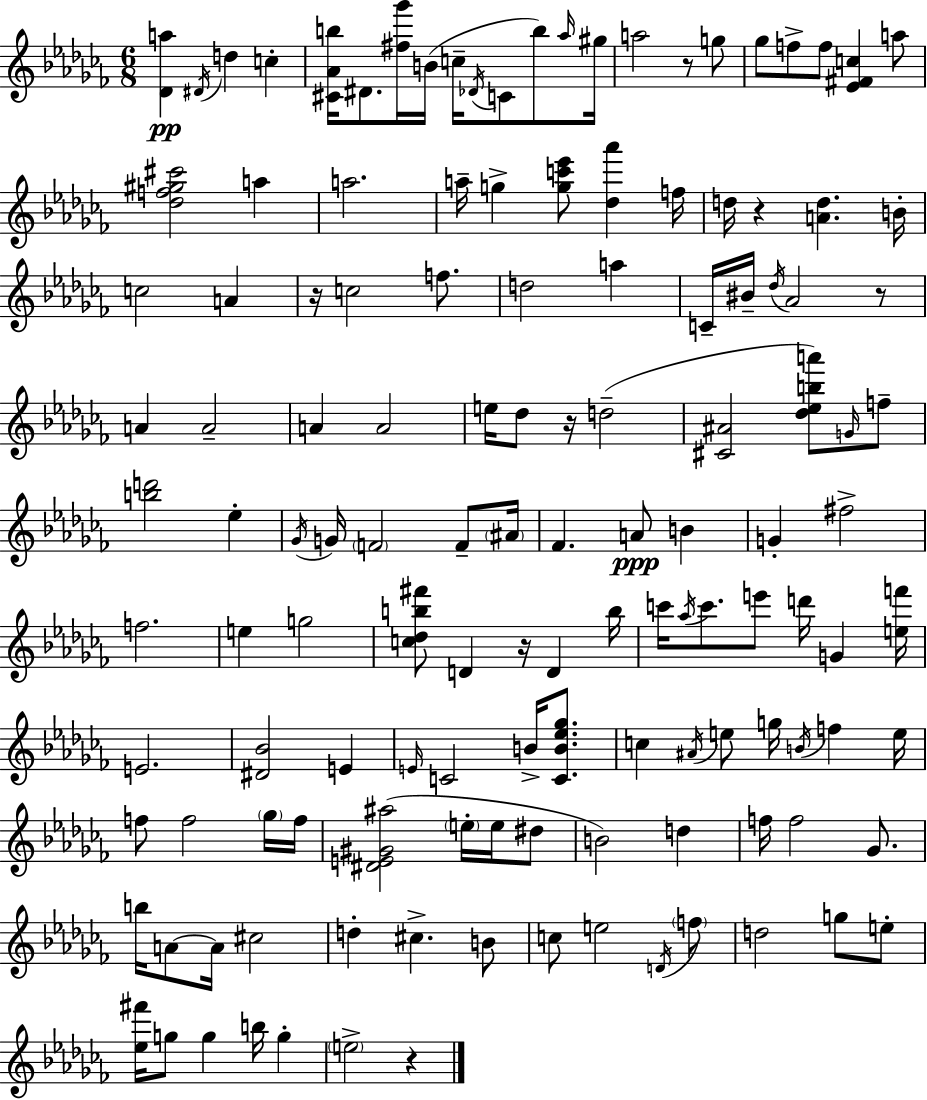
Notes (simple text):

[Db4,A5]/q {D#4/s} D5/q C5/q [C#4,Ab4,B5]/s D#4/e. [F#5,Gb6]/s B4/s C5/s {Db4/s} C4/e B5/e {Ab5/s} G#5/s A5/h R/e G5/e Gb5/e F5/e F5/e [Eb4,F#4,C5]/q A5/e [Db5,F5,G#5,C#6]/h A5/q A5/h. A5/s G5/q [G5,C6,Eb6]/e [Db5,Ab6]/q F5/s D5/s R/q [A4,D5]/q. B4/s C5/h A4/q R/s C5/h F5/e. D5/h A5/q C4/s B#4/s {Db5/s} Ab4/h R/e A4/q A4/h A4/q A4/h E5/s Db5/e R/s D5/h [C#4,A#4]/h [Db5,Eb5,B5,A6]/e {G4/s} F5/e [B5,D6]/h Eb5/q {Gb4/s} G4/s F4/h F4/e A#4/s Fb4/q. A4/e B4/q G4/q F#5/h F5/h. E5/q G5/h [C5,Db5,B5,F#6]/e D4/q R/s D4/q B5/s C6/s {Ab5/s} C6/e. E6/e D6/s G4/q [E5,F6]/s E4/h. [D#4,Bb4]/h E4/q {E4/s} C4/h B4/s [C4,B4,Eb5,Gb5]/e. C5/q {A#4/s} E5/e G5/s {B4/s} F5/q E5/s F5/e F5/h Gb5/s F5/s [D#4,E4,G#4,A#5]/h E5/s E5/s D#5/e B4/h D5/q F5/s F5/h Gb4/e. B5/s A4/e A4/s C#5/h D5/q C#5/q. B4/e C5/e E5/h {D4/s} F5/e D5/h G5/e E5/e [Eb5,F#6]/s G5/e G5/q B5/s G5/q E5/h R/q